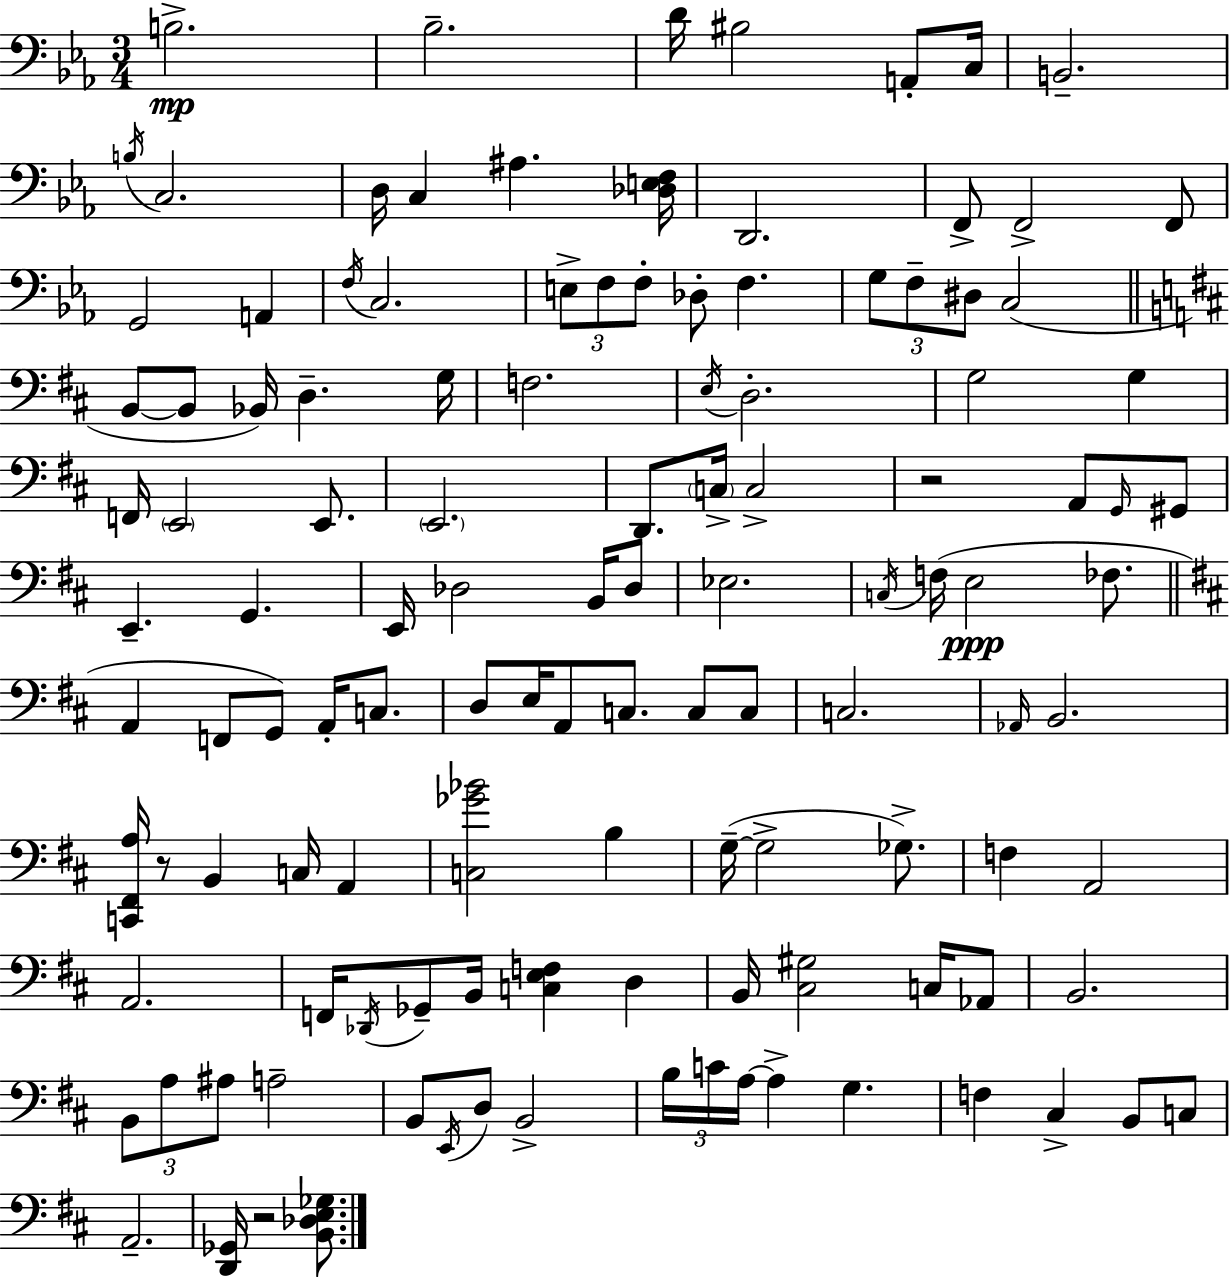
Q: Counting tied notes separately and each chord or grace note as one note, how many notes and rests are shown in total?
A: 121